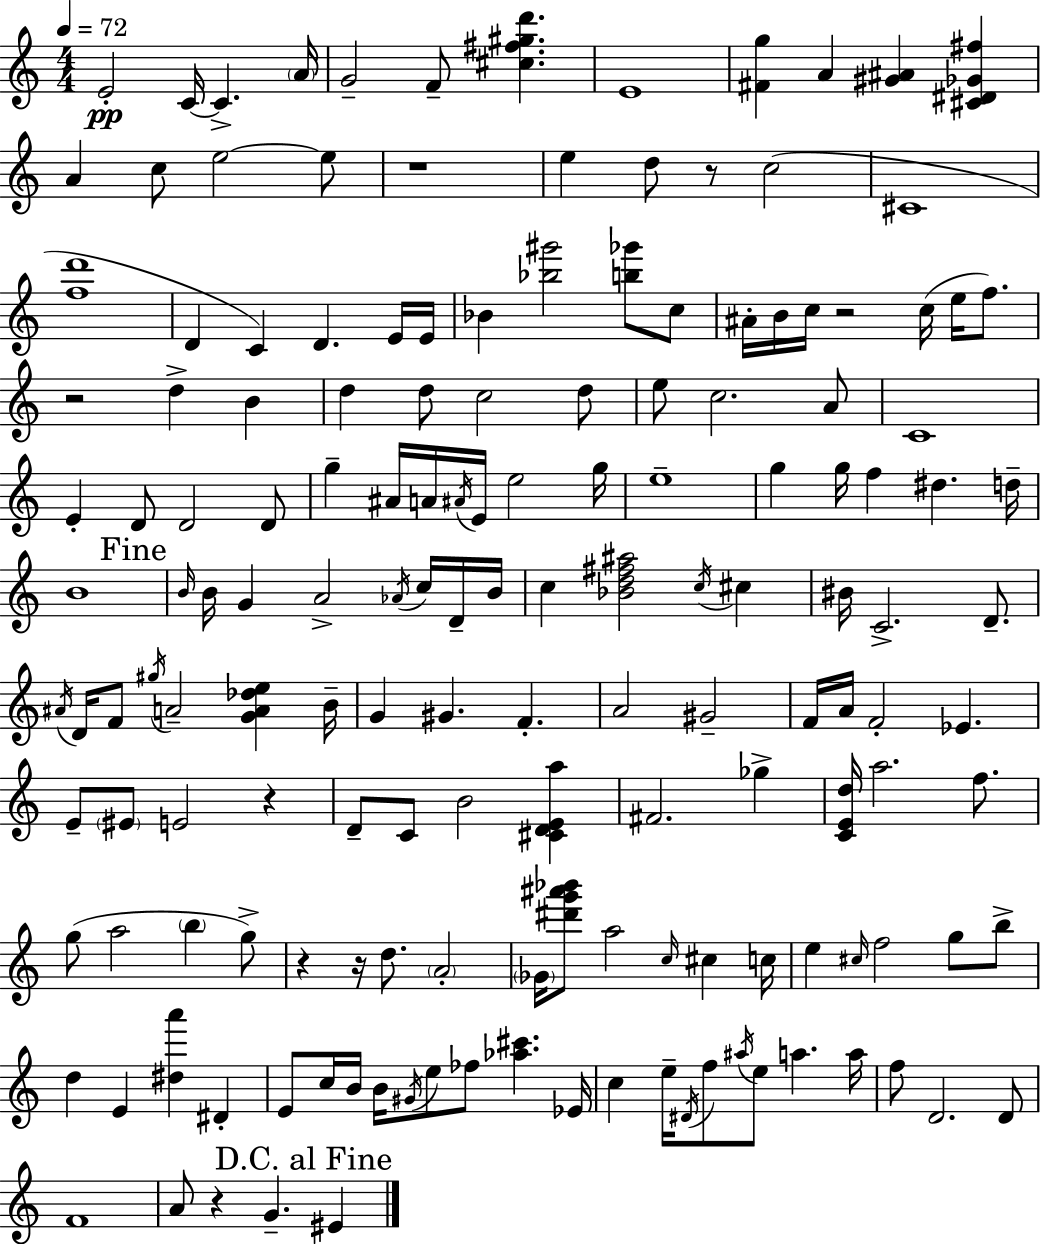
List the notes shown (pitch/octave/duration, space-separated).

E4/h C4/s C4/q. A4/s G4/h F4/e [C#5,F#5,G#5,D6]/q. E4/w [F#4,G5]/q A4/q [G#4,A#4]/q [C#4,D#4,Gb4,F#5]/q A4/q C5/e E5/h E5/e R/w E5/q D5/e R/e C5/h C#4/w [F5,D6]/w D4/q C4/q D4/q. E4/s E4/s Bb4/q [Bb5,G#6]/h [B5,Gb6]/e C5/e A#4/s B4/s C5/s R/h C5/s E5/s F5/e. R/h D5/q B4/q D5/q D5/e C5/h D5/e E5/e C5/h. A4/e C4/w E4/q D4/e D4/h D4/e G5/q A#4/s A4/s {A#4/s} E4/s E5/h G5/s E5/w G5/q G5/s F5/q D#5/q. D5/s B4/w {B4/s} B4/s G4/q A4/h {Ab4/s} C5/s D4/s B4/s C5/q [Bb4,D5,F#5,A#5]/h {C5/s} C#5/q B#4/s C4/h. D4/e. {A#4/s} D4/s F4/e {G#5/s} A4/h [G4,A4,Db5,E5]/q B4/s G4/q G#4/q. F4/q. A4/h G#4/h F4/s A4/s F4/h Eb4/q. E4/e E#4/e E4/h R/q D4/e C4/e B4/h [C#4,D4,E4,A5]/q F#4/h. Gb5/q [C4,E4,D5]/s A5/h. F5/e. G5/e A5/h B5/q G5/e R/q R/s D5/e. A4/h Gb4/s [D#6,G6,A#6,Bb6]/e A5/h {C5/s} C#5/q C5/s E5/q {C#5/s} F5/h G5/e B5/e D5/q E4/q [D#5,A6]/q D#4/q E4/e C5/s B4/s B4/s {G#4/s} E5/e Fb5/e [Ab5,C#6]/q. Eb4/s C5/q E5/s {D#4/s} F5/e {A#5/s} E5/e A5/q. A5/s F5/e D4/h. D4/e F4/w A4/e R/q G4/q. E#4/q